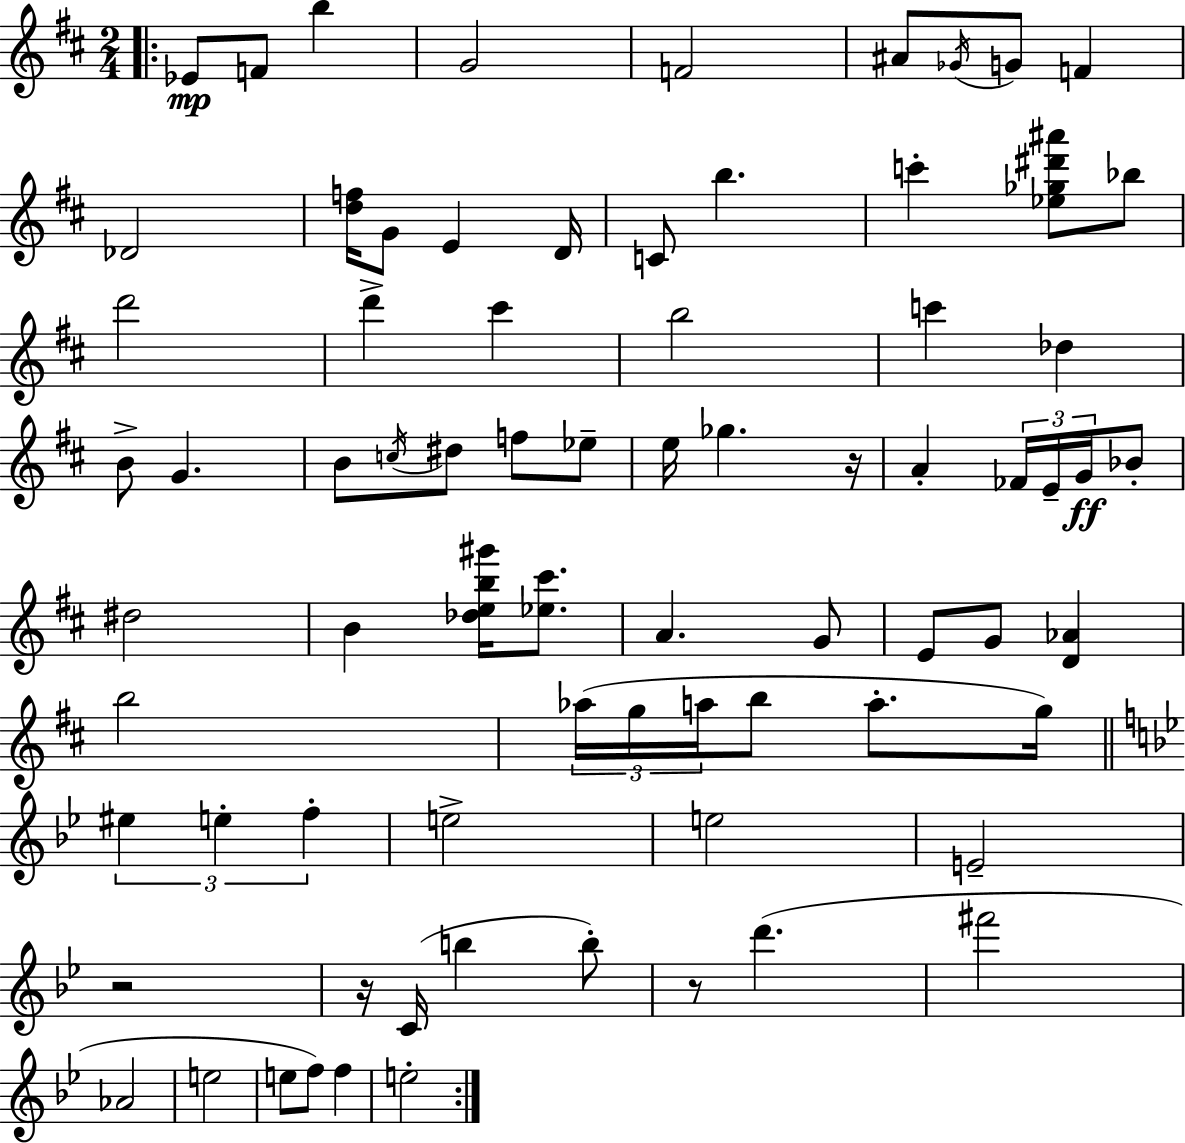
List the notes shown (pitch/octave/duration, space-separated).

Eb4/e F4/e B5/q G4/h F4/h A#4/e {Gb4/s} G4/e F4/q Db4/h [D5,F5]/s G4/e E4/q D4/s C4/e B5/q. C6/q [Eb5,Gb5,D#6,A#6]/e Bb5/e D6/h D6/q C#6/q B5/h C6/q Db5/q B4/e G4/q. B4/e {C5/s} D#5/e F5/e Eb5/e E5/s Gb5/q. R/s A4/q 3(Fb4/s E4/s G4/s) Bb4/e D#5/h B4/q [Db5,E5,B5,G#6]/s [Eb5,C#6]/e. A4/q. G4/e E4/e G4/e [D4,Ab4]/q B5/h 3(Ab5/s G5/s A5/s) B5/e A5/e. G5/s 3(E#5/q E5/q F5/q) E5/h E5/h E4/h R/h R/s C4/s B5/q B5/e R/e D6/q. F#6/h Ab4/h E5/h E5/e F5/e F5/q E5/h